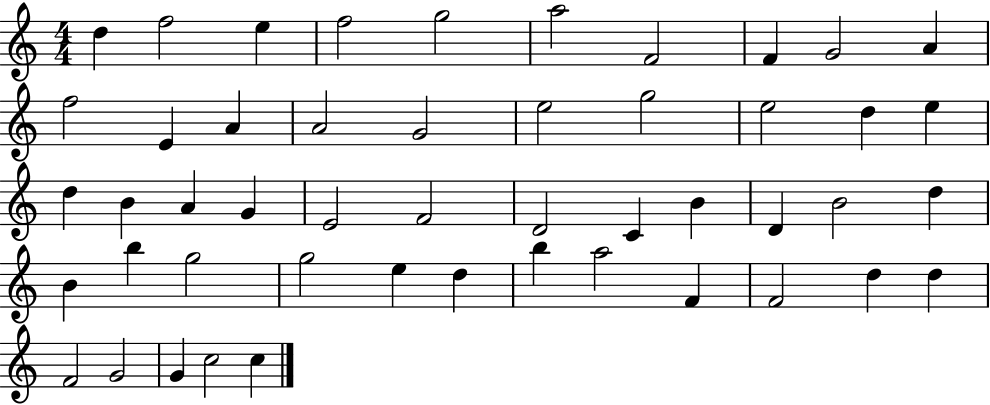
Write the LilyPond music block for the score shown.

{
  \clef treble
  \numericTimeSignature
  \time 4/4
  \key c \major
  d''4 f''2 e''4 | f''2 g''2 | a''2 f'2 | f'4 g'2 a'4 | \break f''2 e'4 a'4 | a'2 g'2 | e''2 g''2 | e''2 d''4 e''4 | \break d''4 b'4 a'4 g'4 | e'2 f'2 | d'2 c'4 b'4 | d'4 b'2 d''4 | \break b'4 b''4 g''2 | g''2 e''4 d''4 | b''4 a''2 f'4 | f'2 d''4 d''4 | \break f'2 g'2 | g'4 c''2 c''4 | \bar "|."
}